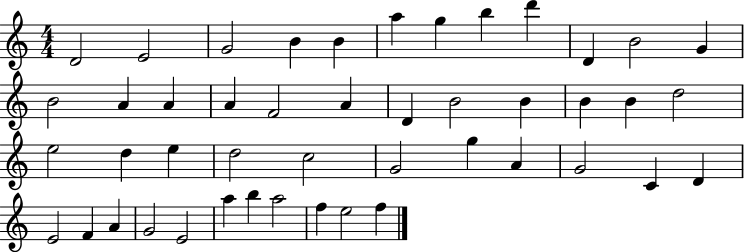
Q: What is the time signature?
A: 4/4